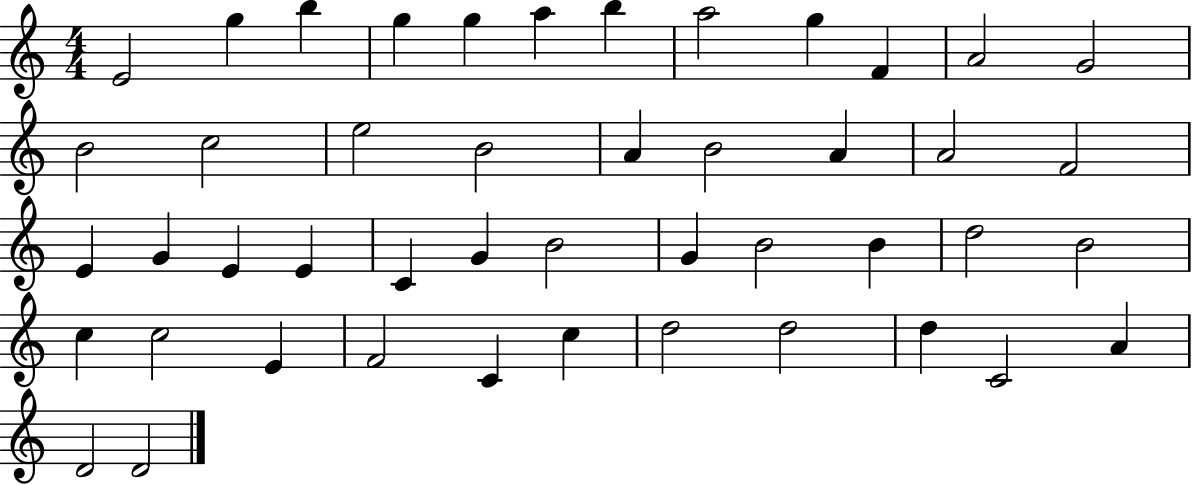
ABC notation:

X:1
T:
M:4/4
L:1/8
K:C
E4 g2 b2 | g2 g2 a2 b2 | a4 g2 F2 | A4 G4 |
B4 c4 | e4 B4 | A2 B4 A2 | A4 F4 |
E2 G2 E2 E2 | C2 G2 B4 | G2 B4 B2 | d4 B4 |
c2 c4 E2 | F4 C2 c2 | d4 d4 | d2 C4 A2 |
D4 D4 |]